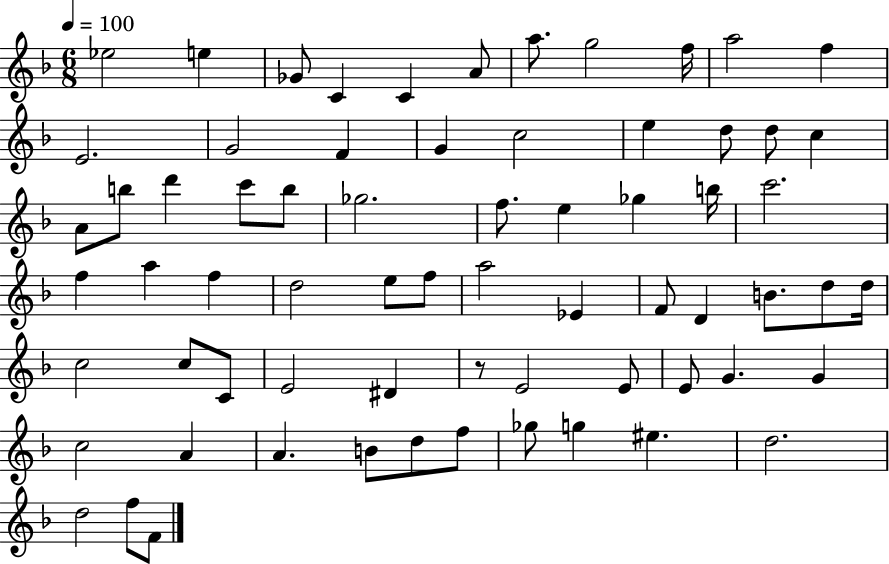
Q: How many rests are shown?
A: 1